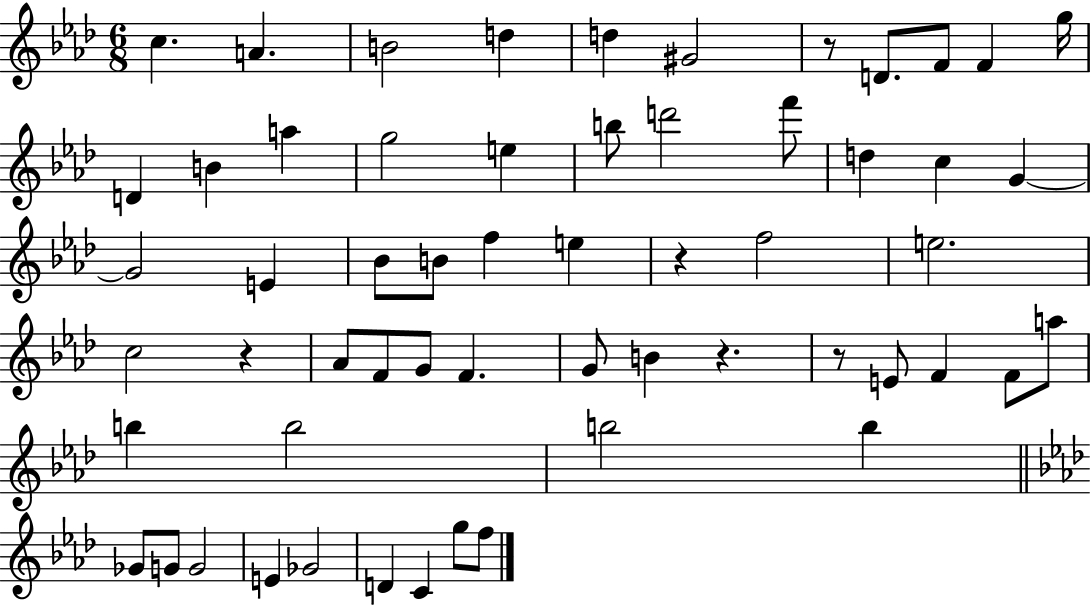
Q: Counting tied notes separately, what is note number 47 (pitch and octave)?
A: G4